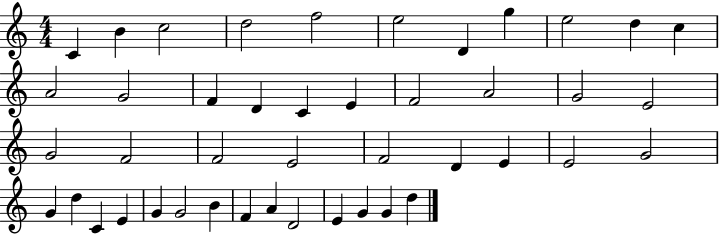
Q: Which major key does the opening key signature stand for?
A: C major